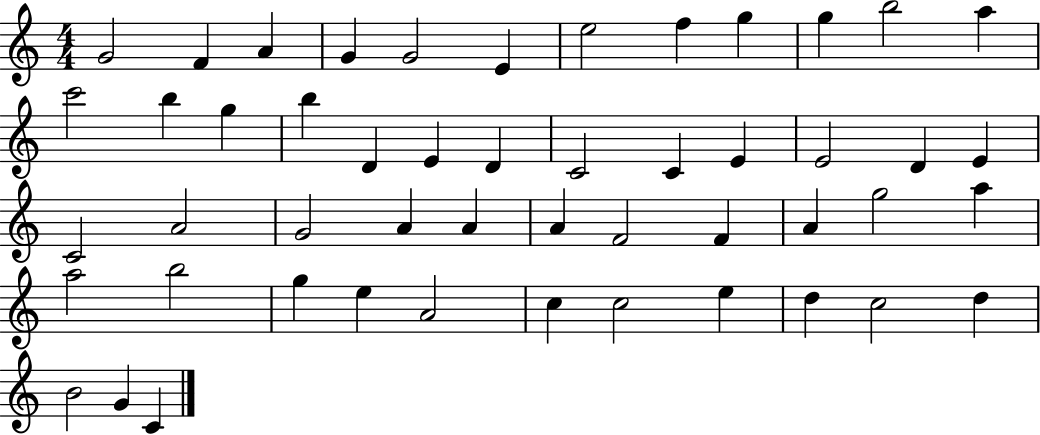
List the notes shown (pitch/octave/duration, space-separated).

G4/h F4/q A4/q G4/q G4/h E4/q E5/h F5/q G5/q G5/q B5/h A5/q C6/h B5/q G5/q B5/q D4/q E4/q D4/q C4/h C4/q E4/q E4/h D4/q E4/q C4/h A4/h G4/h A4/q A4/q A4/q F4/h F4/q A4/q G5/h A5/q A5/h B5/h G5/q E5/q A4/h C5/q C5/h E5/q D5/q C5/h D5/q B4/h G4/q C4/q